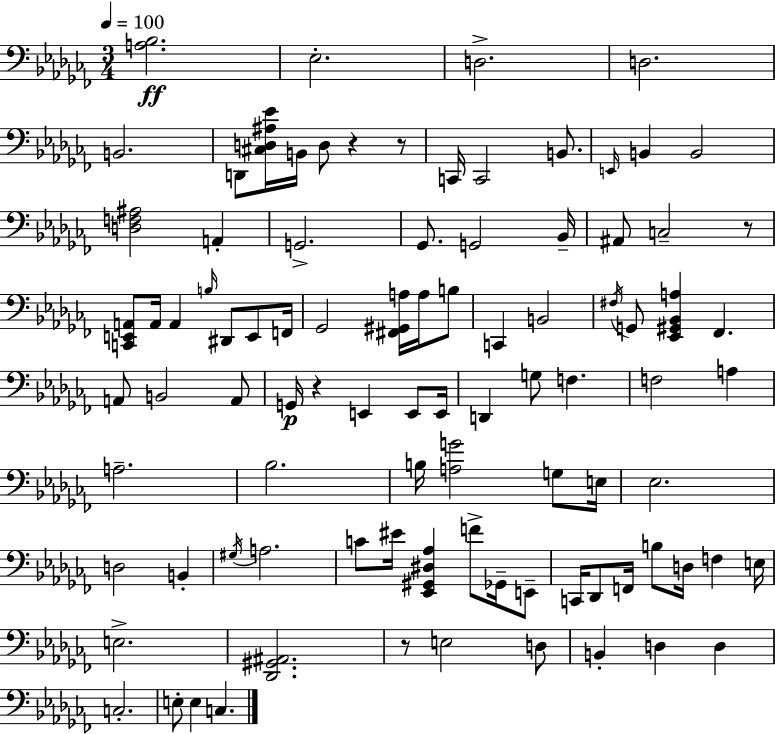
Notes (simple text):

[A3,Bb3]/h. Eb3/h. D3/h. D3/h. B2/h. D2/e [C#3,D3,A#3,Eb4]/s B2/s D3/e R/q R/e C2/s C2/h B2/e. {E2/s} B2/q B2/h [D3,F3,A#3]/h A2/q G2/h. Gb2/e. G2/h Bb2/s A#2/e C3/h R/e [C2,E2,A2]/e A2/s A2/q {B3/s} D#2/e E2/e F2/s Gb2/h [F#2,G#2,A3]/s A3/s B3/e C2/q B2/h {F#3/s} G2/e [Eb2,G#2,Bb2,A3]/q Fb2/q. A2/e B2/h A2/e G2/s R/q E2/q E2/e E2/s D2/q G3/e F3/q. F3/h A3/q A3/h. Bb3/h. B3/s [A3,G4]/h G3/e E3/s Eb3/h. D3/h B2/q {G#3/s} A3/h. C4/e E#4/s [Eb2,G#2,D#3,Ab3]/q F4/e Gb2/s E2/e C2/s Db2/e F2/s B3/e D3/s F3/q E3/s E3/h. [Db2,G#2,A#2]/h. R/e E3/h D3/e B2/q D3/q D3/q C3/h. E3/e E3/q C3/q.